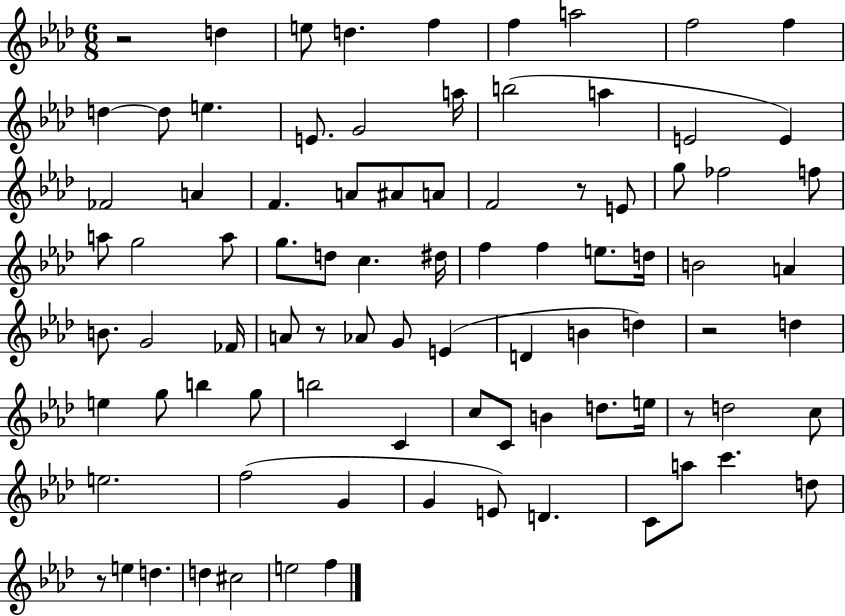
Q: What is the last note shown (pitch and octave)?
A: F5